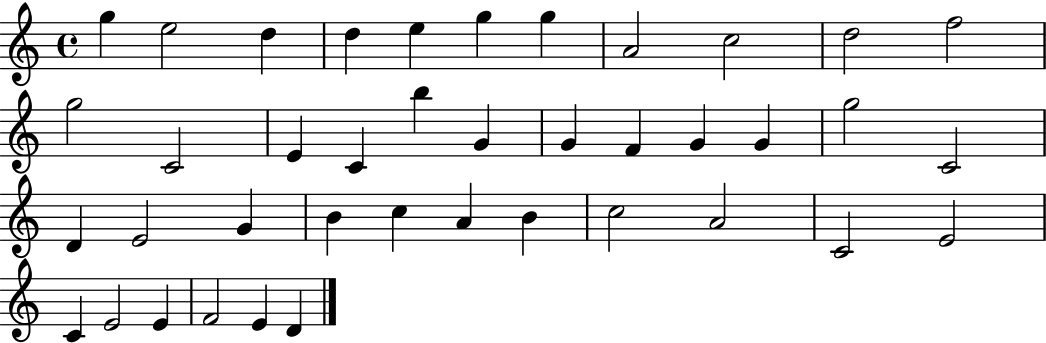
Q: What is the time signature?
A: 4/4